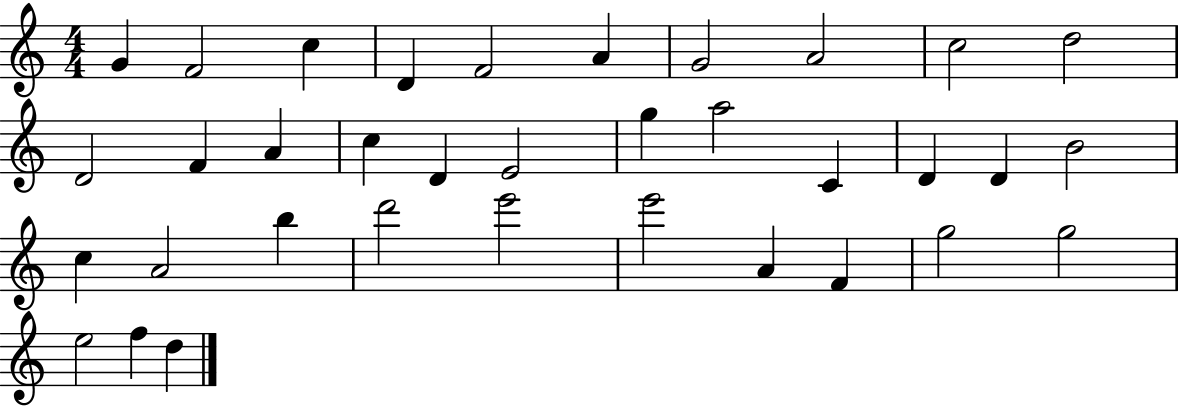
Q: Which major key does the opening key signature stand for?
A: C major